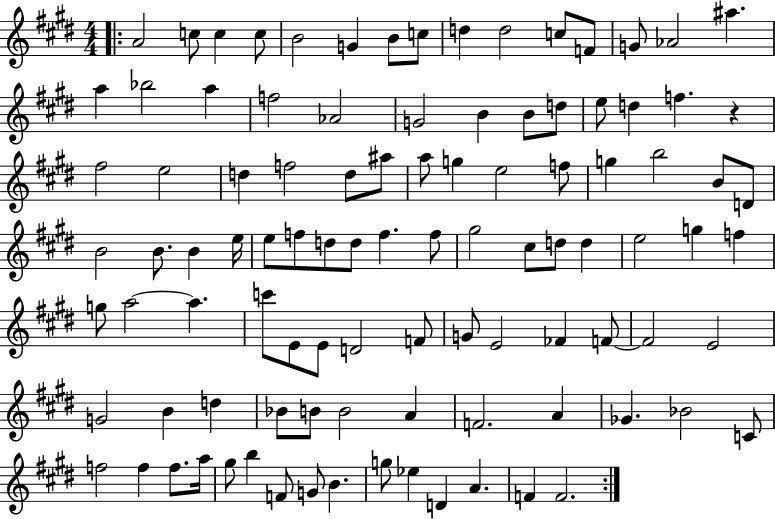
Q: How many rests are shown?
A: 1